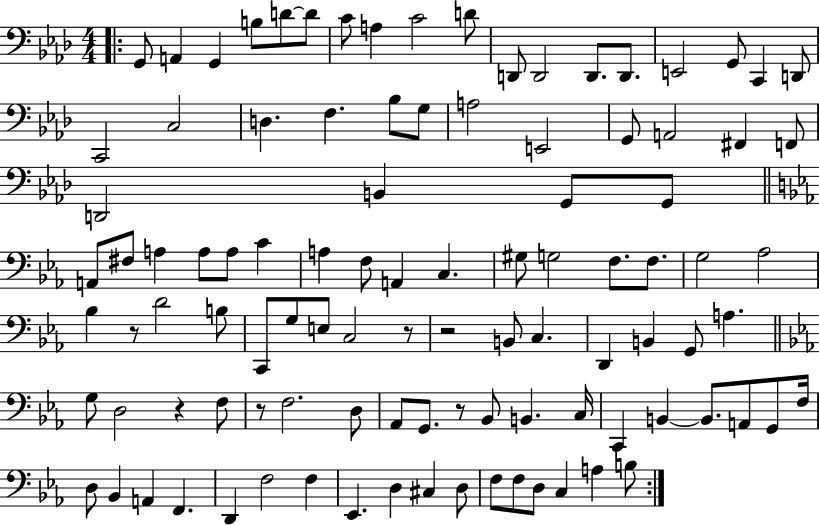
X:1
T:
M:4/4
L:1/8
K:Ab clef=bass
|: G,, =A,,2 G,,2 =B, =D- =D | C =A,2 C4 =D | =D,, =D,,4 =D,,3/2 =D,,3/2 | =E,,4 G,, C,,2 =D,, |
C,,4 C,4 | =D,3 F,3 B, G, | =A,4 =E,,4 | G,, =A,,4 ^F,,2 =F,, |
=D,,4 =B,,2 G,, G,, ||
K:Cm clef=bass
=A,, ^F, =A,2 =A, =A, C2 | =A,2 F, =A,,2 C,3 | ^G, =G,4 F,3/2 F,3/2 | G,4 A,4 |
B,2 z D4 =B, | C,, G, =E, C,4 z | z4 =B,, C,3 | D,,2 =B,,2 G,, =A,3 ||
K:Eb clef=bass
G, D,4 z2 F, | z F,6 D, | A,, G,,3/2 z B,, =B,,3 C,/2 | C,,2 =B,,2- =B,,3/2 =A,, G,, F,/2 |
D, B,,2 =A,,2 F,,3 | D,,2 F,4 F,2 | E,,3 D,2 ^C,2 D, | F, F, D, C,2 =A,2 =B, :|